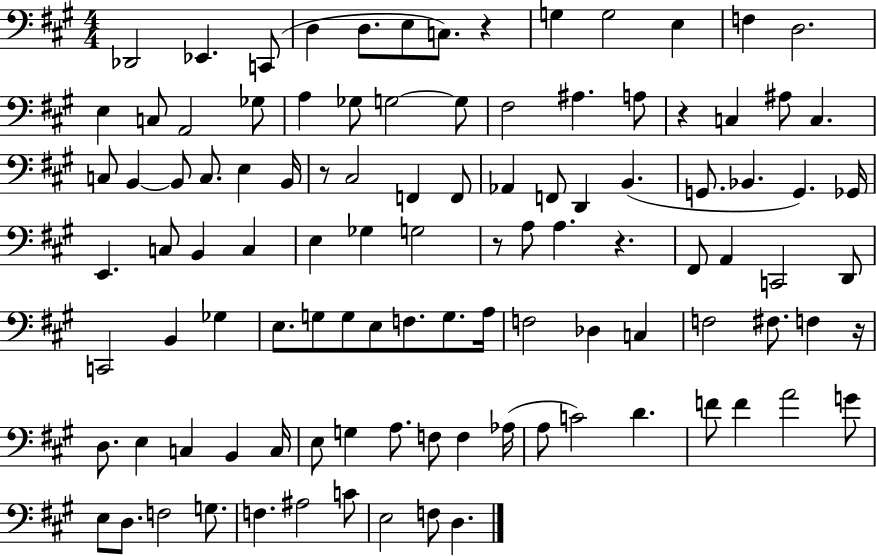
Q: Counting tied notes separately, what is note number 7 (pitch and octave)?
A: C3